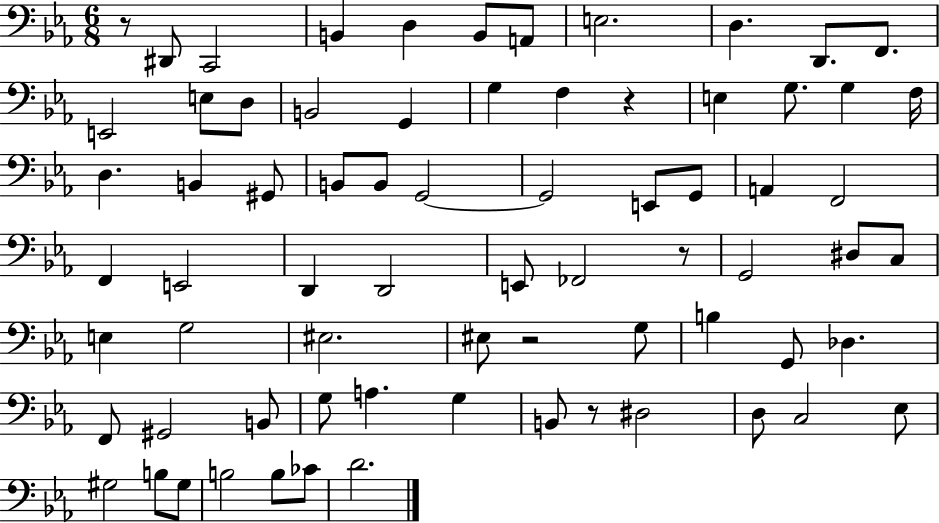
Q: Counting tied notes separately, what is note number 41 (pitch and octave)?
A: C3